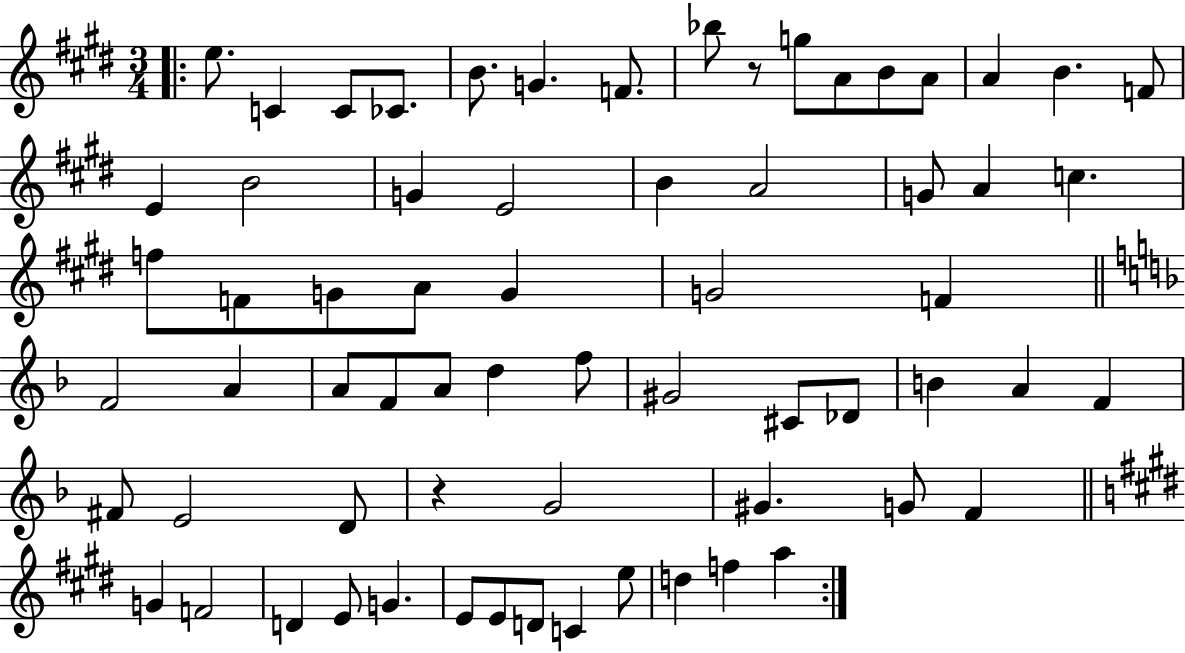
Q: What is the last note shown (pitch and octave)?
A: A5